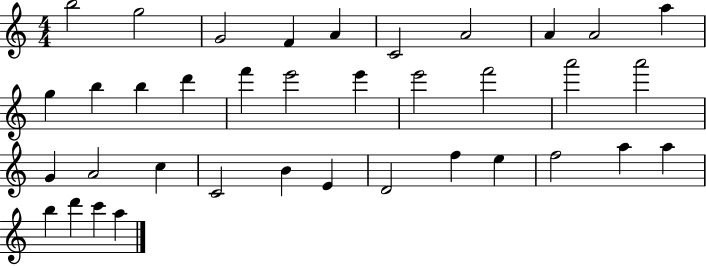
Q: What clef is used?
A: treble